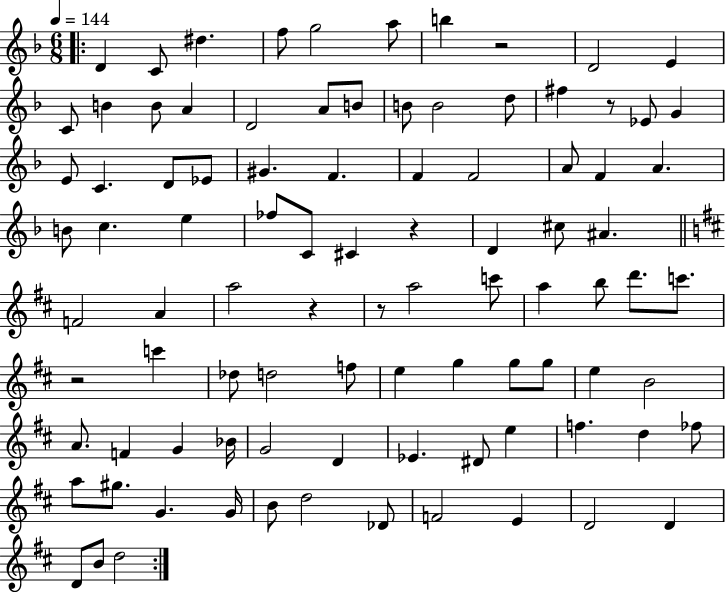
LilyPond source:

{
  \clef treble
  \numericTimeSignature
  \time 6/8
  \key f \major
  \tempo 4 = 144
  \repeat volta 2 { \bar ".|:" d'4 c'8 dis''4. | f''8 g''2 a''8 | b''4 r2 | d'2 e'4 | \break c'8 b'4 b'8 a'4 | d'2 a'8 b'8 | b'8 b'2 d''8 | fis''4 r8 ees'8 g'4 | \break e'8 c'4. d'8 ees'8 | gis'4. f'4. | f'4 f'2 | a'8 f'4 a'4. | \break b'8 c''4. e''4 | fes''8 c'8 cis'4 r4 | d'4 cis''8 ais'4. | \bar "||" \break \key d \major f'2 a'4 | a''2 r4 | r8 a''2 c'''8 | a''4 b''8 d'''8. c'''8. | \break r2 c'''4 | des''8 d''2 f''8 | e''4 g''4 g''8 g''8 | e''4 b'2 | \break a'8. f'4 g'4 bes'16 | g'2 d'4 | ees'4. dis'8 e''4 | f''4. d''4 fes''8 | \break a''8 gis''8. g'4. g'16 | b'8 d''2 des'8 | f'2 e'4 | d'2 d'4 | \break d'8 b'8 d''2 | }
}